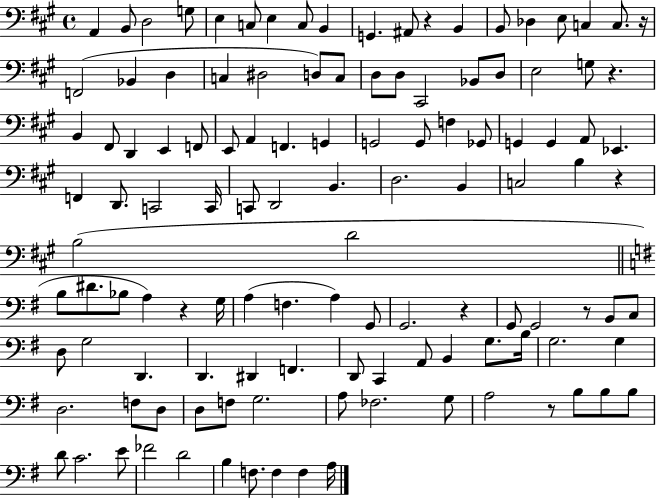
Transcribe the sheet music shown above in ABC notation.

X:1
T:
M:C
L:1/8
K:A clef=bass
A,,2 B,, D,4 =G, | E,2 =C, E,2 =C, B,,2 | =G,,3 ^A,, z2 B,,2 | B,, _D,2 E, =C,2 =C,3/2 z/2 |
(=F,,4 _B,,2 D,2 | =C,2 ^D,4 =D,) =C, | D, D, C,,4 _B,, D, | E,4 =G, z3 |
B,,2 F,, D,,2 E,,2 =F,, | E,, A,,2 =F,,3 =G,,2 | =G,,4 =G,, =F,2 _G,, | =G,,2 =G,,2 A,, _E,,3 |
=F,,2 D,,3/2 =C,,4 =C,,/2 | =C,, D,,4 B,,3 | D,6 B,,2 | =C,4 B,2 z2 |
(B,4 D4 ||
K:G clef=bass
B, ^D3/2 _B, A,2) z2 G,/2 | (A,2 =F,3 A,2) G,, | G,,6 z2 | G,, G,,4 z B,, C, |
D, G,4 D,,3 | D,,3 ^D,,2 =F,,3 | D,, C,,2 A,, B,,2 G,3/2 B,/2 | G,6 G,2 |
D,6 =F, D, | D, =F, G,6 | A, _F,6 G, | A,4 z B, B, B, |
D C6 E | _F4 D4 | B,2 =F,3/2 =F,2 =F,2 A,/2 |]